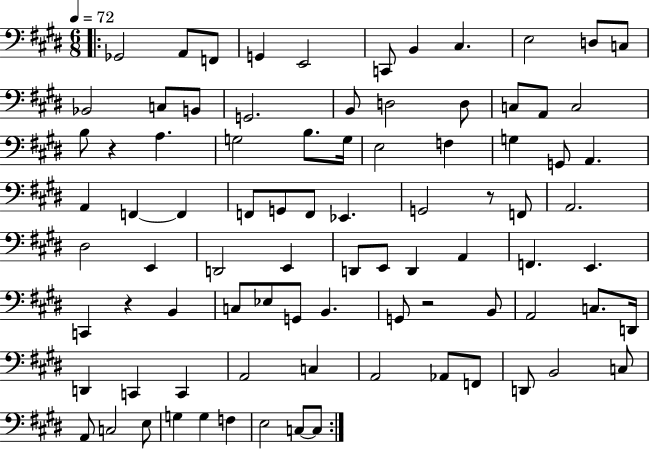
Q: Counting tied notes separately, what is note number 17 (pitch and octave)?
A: D3